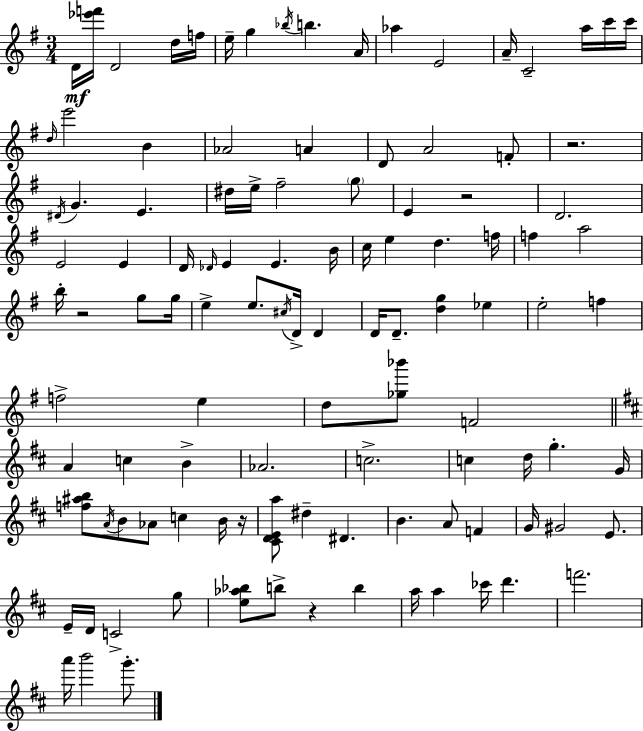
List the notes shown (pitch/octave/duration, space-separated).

D4/s [Eb6,F6]/s D4/h D5/s F5/s E5/s G5/q {Bb5/s} B5/q. A4/s Ab5/q E4/h A4/s C4/h A5/s C6/s C6/s {D5/s} E6/h B4/q Ab4/h A4/q D4/e A4/h F4/e R/h. {D#4/s} G4/q. E4/q. D#5/s E5/s F#5/h G5/e E4/q R/h D4/h. E4/h E4/q D4/s {Db4/s} E4/q E4/q. B4/s C5/s E5/q D5/q. F5/s F5/q A5/h B5/s R/h G5/e G5/s E5/q E5/e. {C#5/s} D4/s D4/q D4/s D4/e. [D5,G5]/q Eb5/q E5/h F5/q F5/h E5/q D5/e [Gb5,Bb6]/e F4/h A4/q C5/q B4/q Ab4/h. C5/h. C5/q D5/s G5/q. G4/s [F5,A#5,B5]/e {A4/s} B4/e Ab4/e C5/q B4/s R/s [C#4,D4,E4,A5]/e D#5/q D#4/q. B4/q. A4/e F4/q G4/s G#4/h E4/e. E4/s D4/s C4/h G5/e [E5,Ab5,Bb5]/e B5/e R/q B5/q A5/s A5/q Cb6/s D6/q. F6/h. A6/s B6/h G6/e.